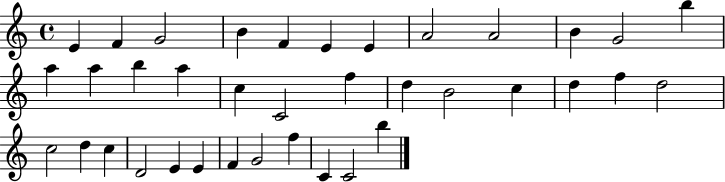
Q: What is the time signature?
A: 4/4